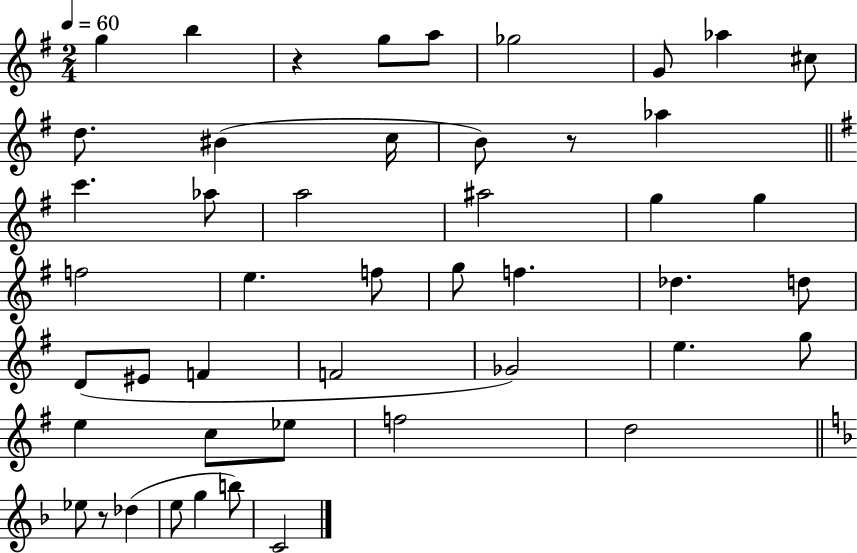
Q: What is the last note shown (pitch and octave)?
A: C4